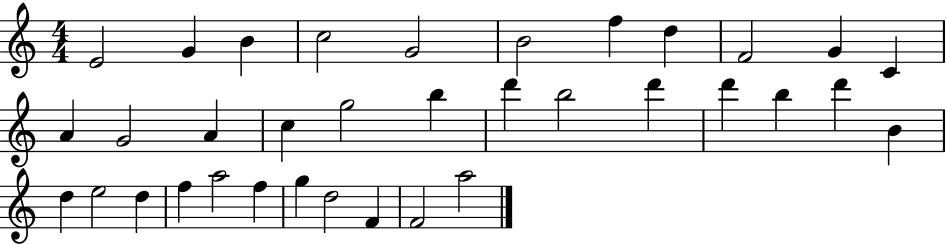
E4/h G4/q B4/q C5/h G4/h B4/h F5/q D5/q F4/h G4/q C4/q A4/q G4/h A4/q C5/q G5/h B5/q D6/q B5/h D6/q D6/q B5/q D6/q B4/q D5/q E5/h D5/q F5/q A5/h F5/q G5/q D5/h F4/q F4/h A5/h